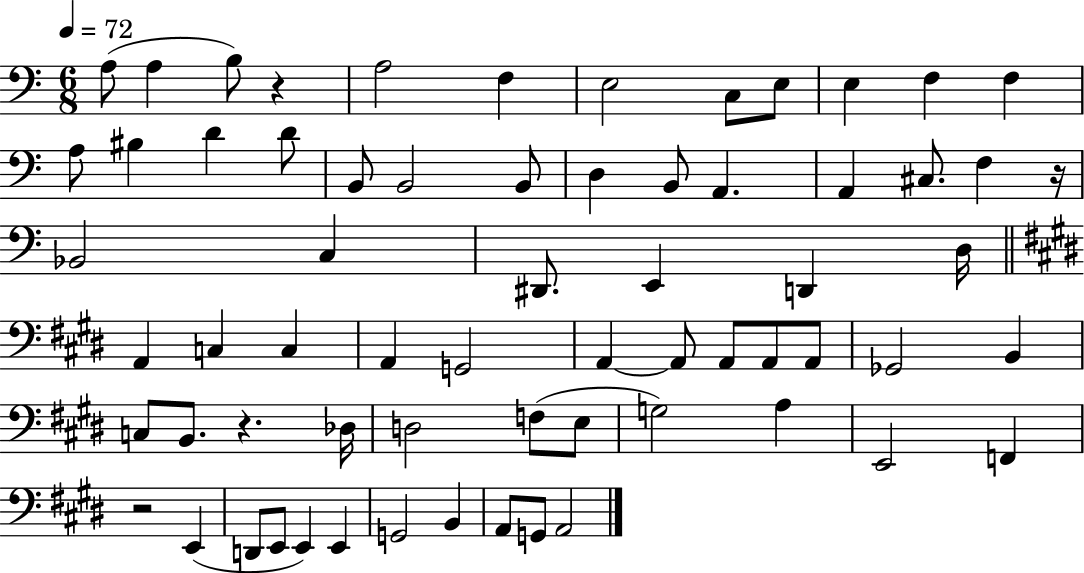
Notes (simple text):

A3/e A3/q B3/e R/q A3/h F3/q E3/h C3/e E3/e E3/q F3/q F3/q A3/e B#3/q D4/q D4/e B2/e B2/h B2/e D3/q B2/e A2/q. A2/q C#3/e. F3/q R/s Bb2/h C3/q D#2/e. E2/q D2/q D3/s A2/q C3/q C3/q A2/q G2/h A2/q A2/e A2/e A2/e A2/e Gb2/h B2/q C3/e B2/e. R/q. Db3/s D3/h F3/e E3/e G3/h A3/q E2/h F2/q R/h E2/q D2/e E2/e E2/q E2/q G2/h B2/q A2/e G2/e A2/h